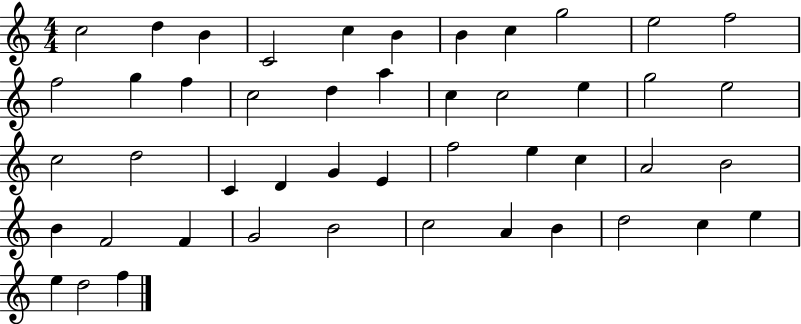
X:1
T:
M:4/4
L:1/8
K:C
c4 d2 B2 | C4 c2 B2 | B2 c2 g4 | e4 f4 |
f4 g2 f2 | c4 d2 a2 | c2 c4 e2 | g4 e4 |
c4 d4 | C2 D2 G2 E2 | f4 e2 c2 | A4 B4 |
B2 F4 F2 | G4 B4 | c4 A2 B2 | d4 c2 e2 |
e2 d4 f2 |]